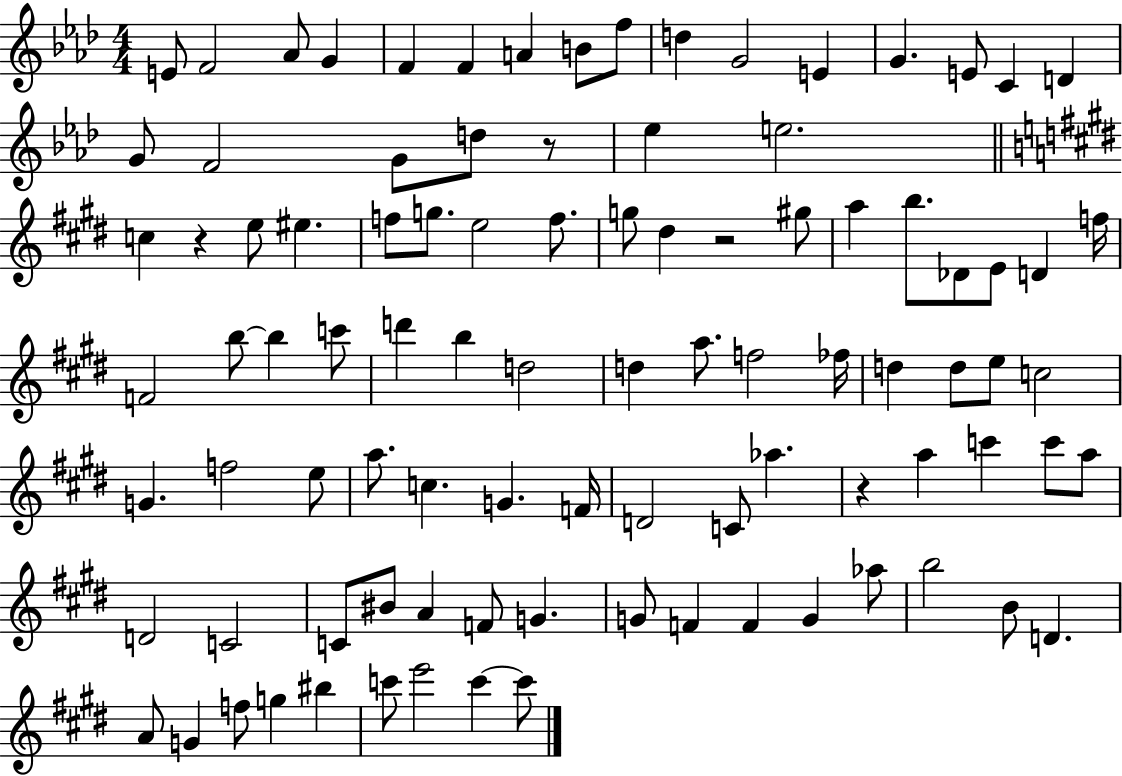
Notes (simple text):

E4/e F4/h Ab4/e G4/q F4/q F4/q A4/q B4/e F5/e D5/q G4/h E4/q G4/q. E4/e C4/q D4/q G4/e F4/h G4/e D5/e R/e Eb5/q E5/h. C5/q R/q E5/e E#5/q. F5/e G5/e. E5/h F5/e. G5/e D#5/q R/h G#5/e A5/q B5/e. Db4/e E4/e D4/q F5/s F4/h B5/e B5/q C6/e D6/q B5/q D5/h D5/q A5/e. F5/h Fb5/s D5/q D5/e E5/e C5/h G4/q. F5/h E5/e A5/e. C5/q. G4/q. F4/s D4/h C4/e Ab5/q. R/q A5/q C6/q C6/e A5/e D4/h C4/h C4/e B#4/e A4/q F4/e G4/q. G4/e F4/q F4/q G4/q Ab5/e B5/h B4/e D4/q. A4/e G4/q F5/e G5/q B#5/q C6/e E6/h C6/q C6/e